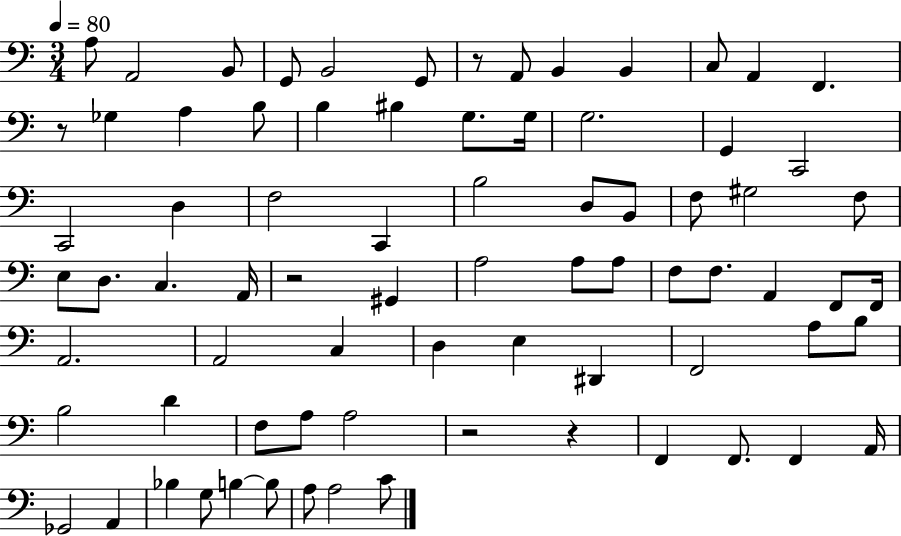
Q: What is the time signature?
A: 3/4